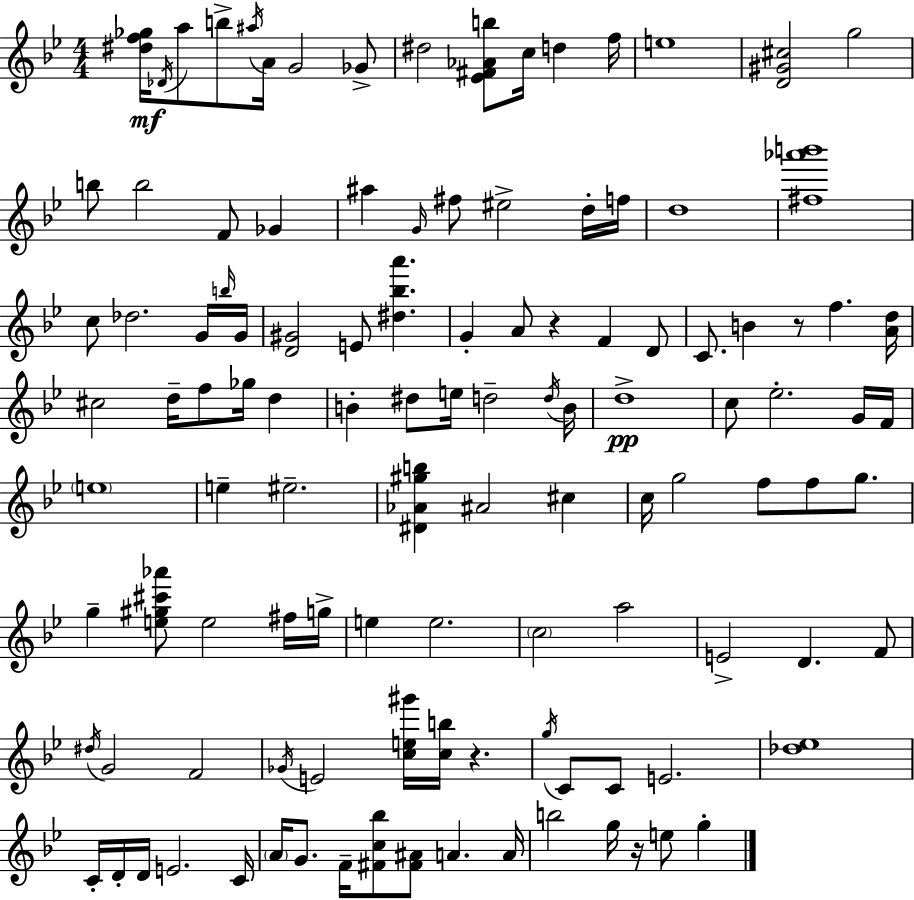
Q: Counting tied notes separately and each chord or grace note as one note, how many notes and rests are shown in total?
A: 115